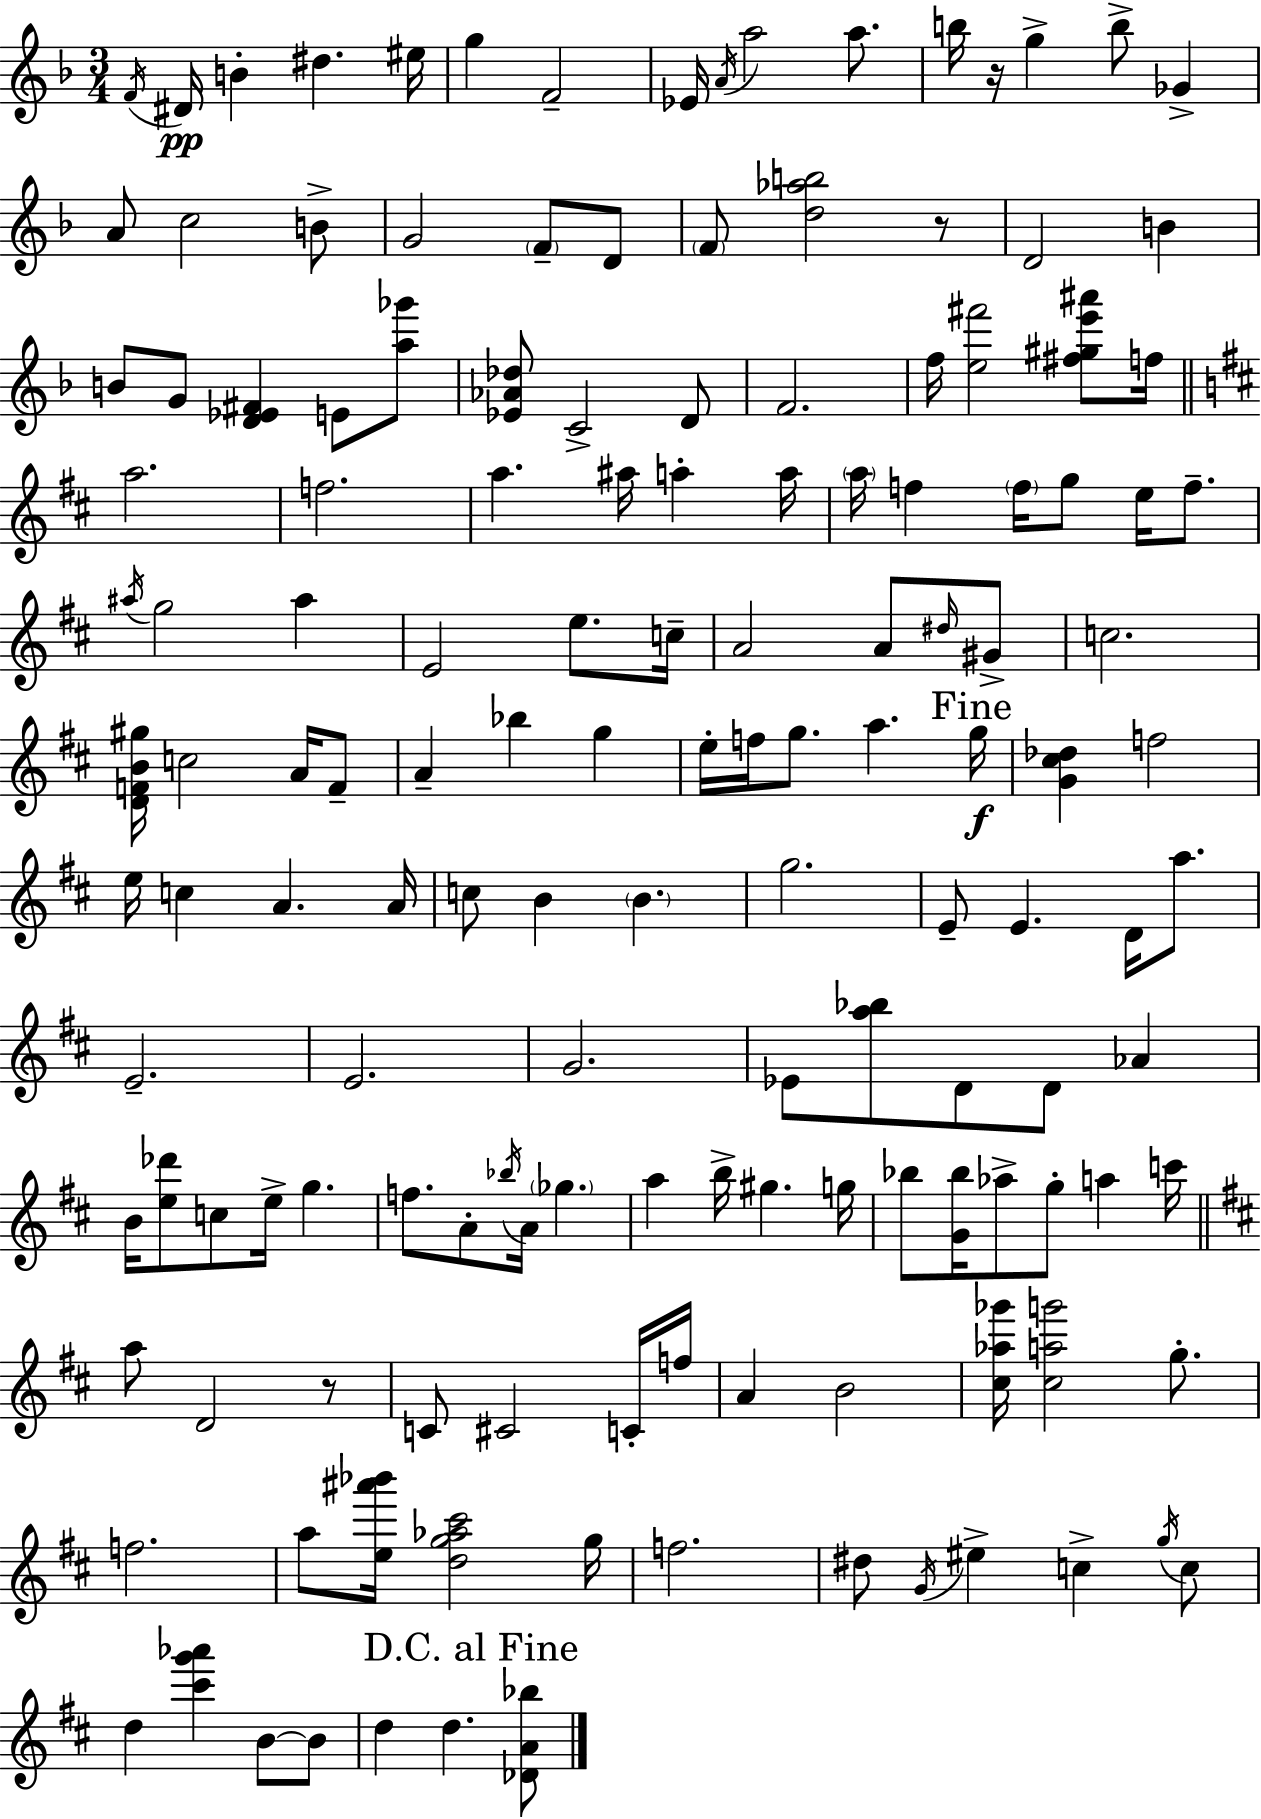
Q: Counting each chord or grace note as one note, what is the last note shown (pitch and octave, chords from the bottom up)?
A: [Db4,A4,Bb5]